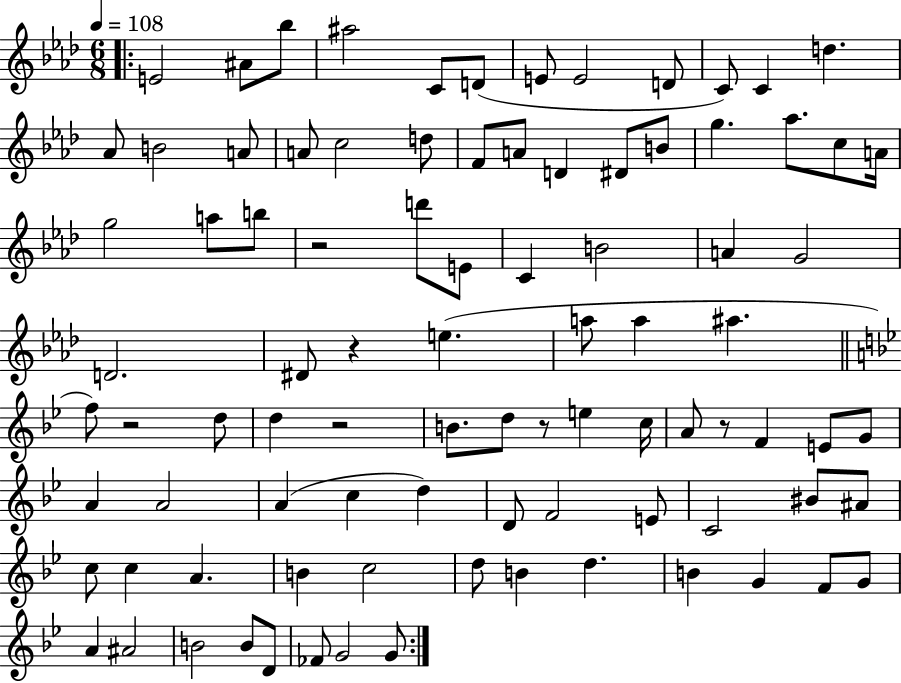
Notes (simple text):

E4/h A#4/e Bb5/e A#5/h C4/e D4/e E4/e E4/h D4/e C4/e C4/q D5/q. Ab4/e B4/h A4/e A4/e C5/h D5/e F4/e A4/e D4/q D#4/e B4/e G5/q. Ab5/e. C5/e A4/s G5/h A5/e B5/e R/h D6/e E4/e C4/q B4/h A4/q G4/h D4/h. D#4/e R/q E5/q. A5/e A5/q A#5/q. F5/e R/h D5/e D5/q R/h B4/e. D5/e R/e E5/q C5/s A4/e R/e F4/q E4/e G4/e A4/q A4/h A4/q C5/q D5/q D4/e F4/h E4/e C4/h B#4/e A#4/e C5/e C5/q A4/q. B4/q C5/h D5/e B4/q D5/q. B4/q G4/q F4/e G4/e A4/q A#4/h B4/h B4/e D4/e Fb4/e G4/h G4/e